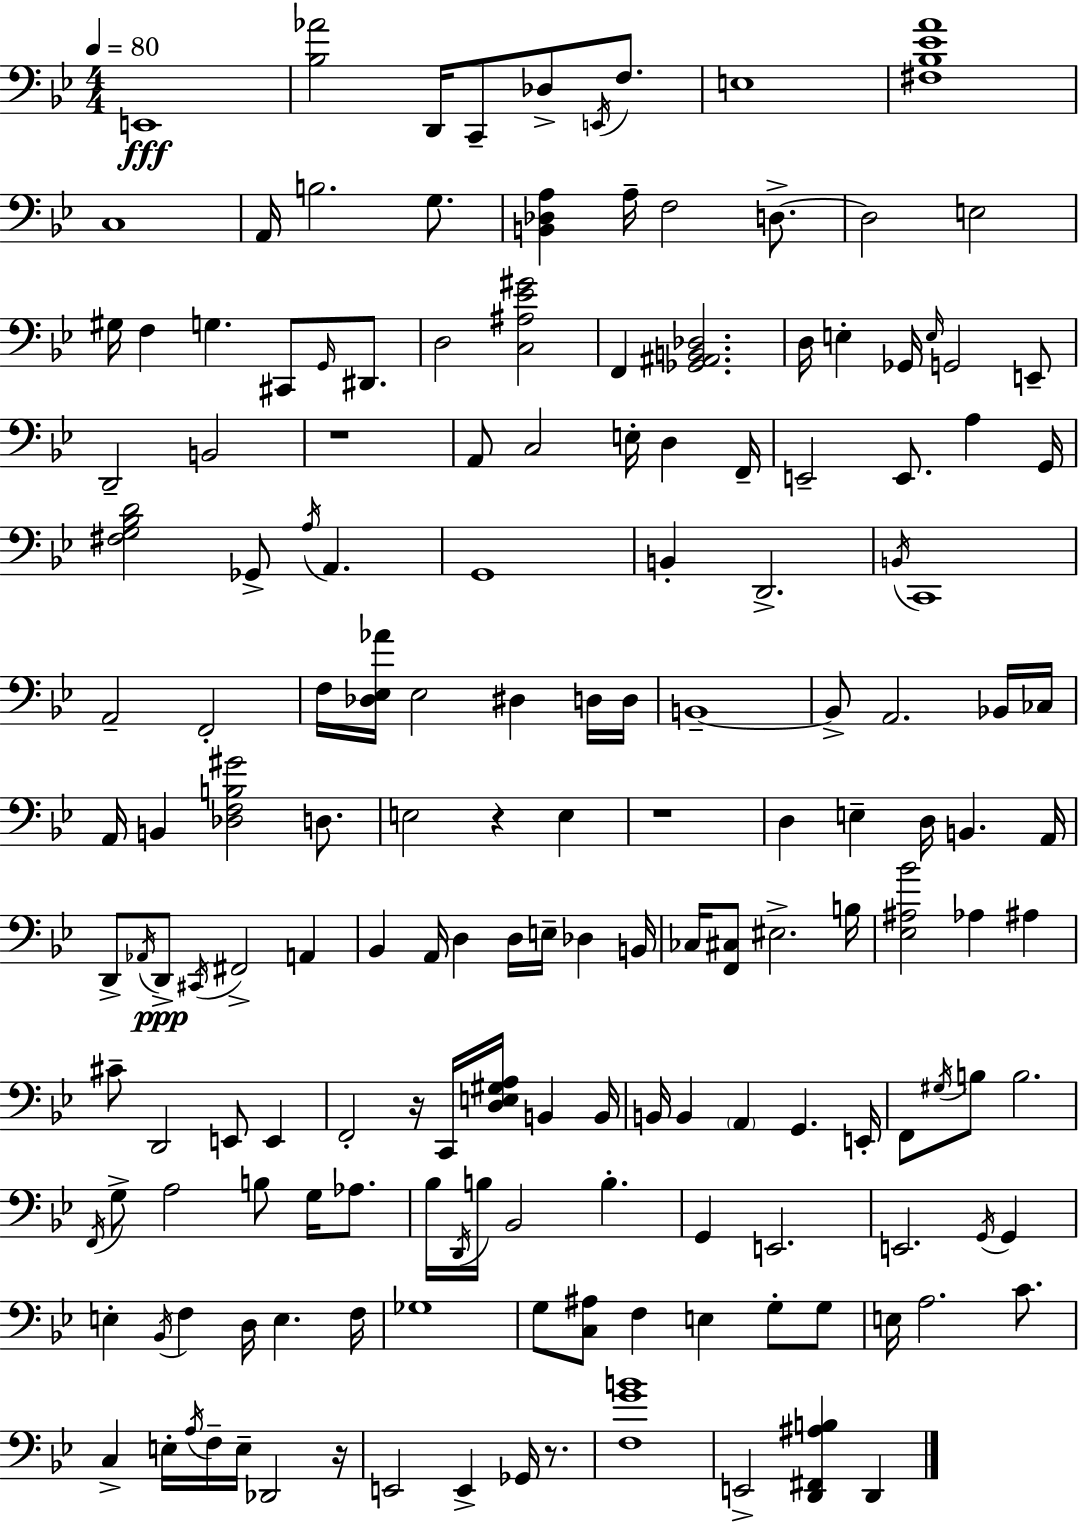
{
  \clef bass
  \numericTimeSignature
  \time 4/4
  \key bes \major
  \tempo 4 = 80
  e,1\fff | <bes aes'>2 d,16 c,8-- des8-> \acciaccatura { e,16 } f8. | e1 | <fis bes ees' a'>1 | \break c1 | a,16 b2. g8. | <b, des a>4 a16-- f2 d8.->~ | d2 e2 | \break gis16 f4 g4. cis,8 \grace { g,16 } dis,8. | d2 <c ais ees' gis'>2 | f,4 <ges, ais, b, des>2. | d16 e4-. ges,16 \grace { e16 } g,2 e,8-- | \break d,2-- b,2 | r1 | a,8 c2 e16-. d4 f,16-- | e,2-- e,8. a4 g,16 | \break <fis g bes d'>2 ges,8-> \acciaccatura { a16 } a,4. | g,1 | b,4-. d,2.-> | \acciaccatura { b,16 } c,1 | \break a,2-- f,2-. | f16 <des ees aes'>16 ees2 dis4 d16 d16 | b,1--~ | b,8-> a,2. bes,16 ces16 | \break a,16 b,4 <des f b gis'>2 d8. | e2 r4 e4 | r1 | d4 e4-- d16 b,4. a,16 | \break d,8-> \acciaccatura { aes,16 } d,8->\ppp \acciaccatura { cis,16 } fis,2-> a,4 | bes,4 a,16 d4 d16 e16-- des4 b,16 | ces16 <f, cis>8 eis2.-> b16 | <ees ais bes'>2 aes4 ais4 | \break cis'8-- d,2 e,8 e,4 | f,2-. r16 c,16 <d e gis a>16 b,4 b,16 | b,16 b,4 \parenthesize a,4 g,4. e,16-. | f,8 \acciaccatura { gis16 } b8 b2. | \break \acciaccatura { f,16 } g8-> a2 b8 g16 aes8. | bes16 \acciaccatura { d,16 } b16 bes,2 b4.-. | g,4 e,2. | e,2. \acciaccatura { g,16 } g,4 | \break e4-. \acciaccatura { bes,16 } f4 d16 e4. f16 | ges1 | g8 <c ais>8 f4 e4 g8-. g8 | e16 a2. c'8. | \break c4-> e16-. \acciaccatura { a16 } f16-- e16-- des,2 r16 | e,2 e,4-> ges,16 r8. | <f g' b'>1 | e,2-> <d, fis, ais b>4 d,4 | \break \bar "|."
}